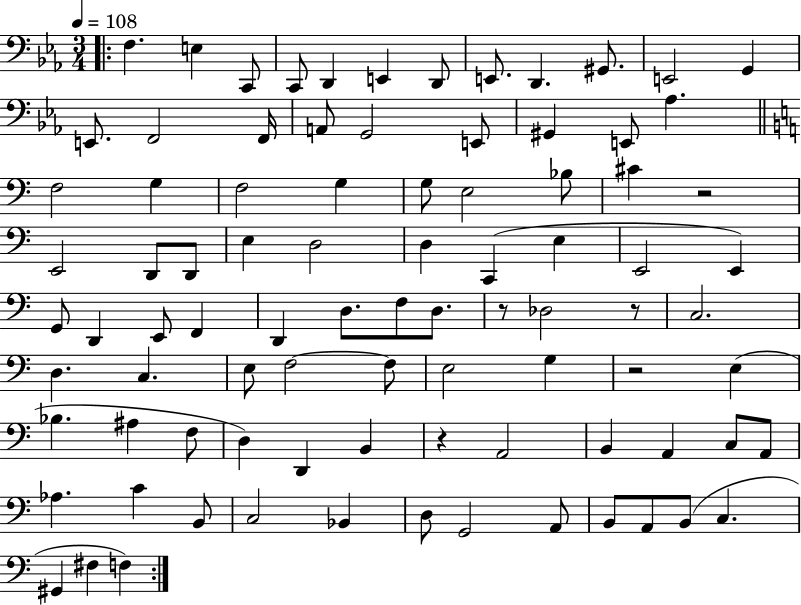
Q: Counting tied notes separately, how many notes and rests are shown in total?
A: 88